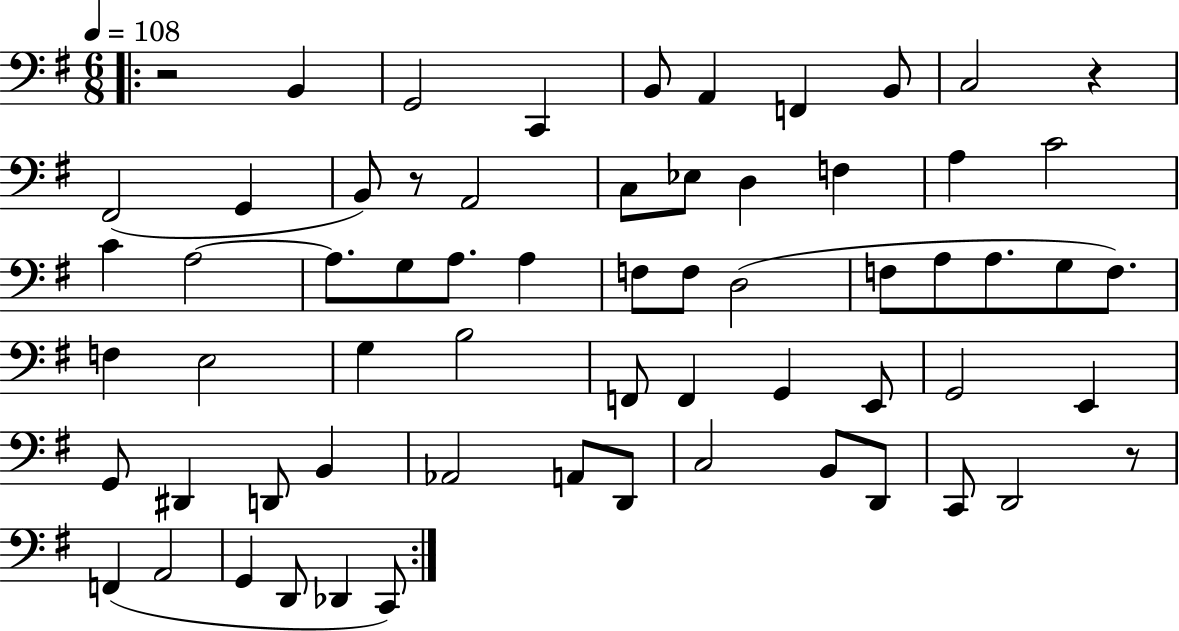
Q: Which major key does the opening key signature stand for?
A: G major